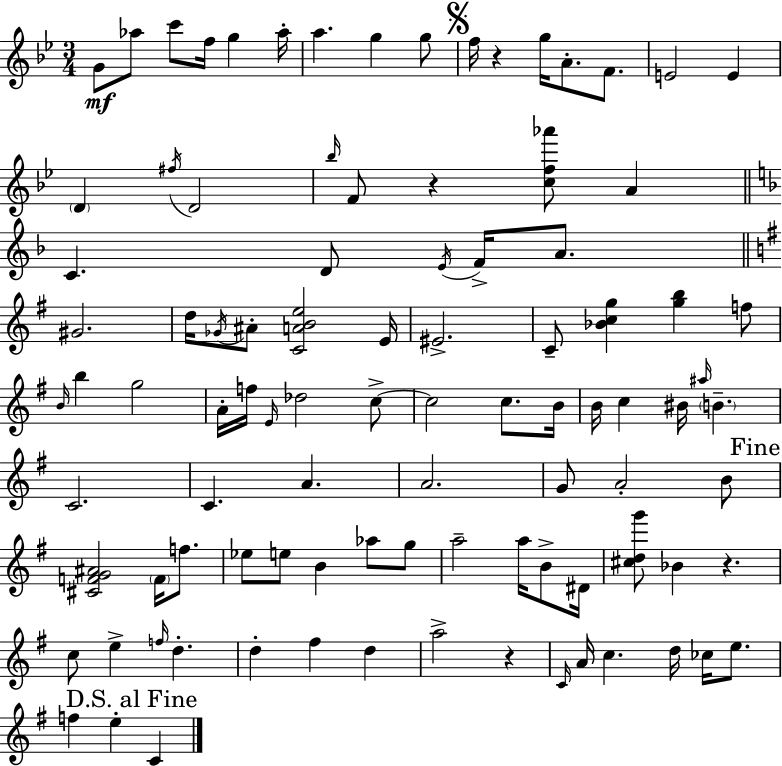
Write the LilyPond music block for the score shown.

{
  \clef treble
  \numericTimeSignature
  \time 3/4
  \key g \minor
  g'8\mf aes''8 c'''8 f''16 g''4 aes''16-. | a''4. g''4 g''8 | \mark \markup { \musicglyph "scripts.segno" } f''16 r4 g''16 a'8.-. f'8. | e'2 e'4 | \break \parenthesize d'4 \acciaccatura { fis''16 } d'2 | \grace { bes''16 } f'8 r4 <c'' f'' aes'''>8 a'4 | \bar "||" \break \key d \minor c'4. d'8 \acciaccatura { e'16 } f'16-> a'8. | \bar "||" \break \key e \minor gis'2. | d''16 \acciaccatura { ges'16 } ais'8-. <c' a' b' e''>2 e'16 | eis'2.-> | c'8-- <bes' c'' g''>4 <g'' b''>4 f''8 | \break \grace { b'16 } b''4 g''2 | a'16-. f''16 \grace { e'16 } des''2 c''8->~ | c''2 c''8. b'16 | b'16 c''4 bis'16 \grace { ais''16 } \parenthesize b'4.-- | \break c'2. | c'4. a'4. | a'2. | g'8 a'2-. b'8 | \break \once \override Score.RehearsalMark.break-visibility = #begin-of-line-invisible \once \override Score.RehearsalMark.self-alignment-X = #RIGHT \mark "Fine" <cis' f' g' ais'>2 \parenthesize f'16 f''8. | ees''8 e''8 b'4 aes''8 g''8 | a''2-- a''16 b'8-> dis'16 | <cis'' d'' g'''>8 bes'4 r4. | \break c''8 e''4-> \grace { f''16 } d''4.-. | d''4-. fis''4 d''4 | a''2-> r4 | \grace { c'16 } a'16 c''4. d''16 ces''16 e''8. | \break f''4 e''4-. c'4 | \once \override Score.RehearsalMark.break-visibility = #begin-of-line-invisible \once \override Score.RehearsalMark.self-alignment-X = #RIGHT \mark "D.S. al Fine" \bar "|."
}